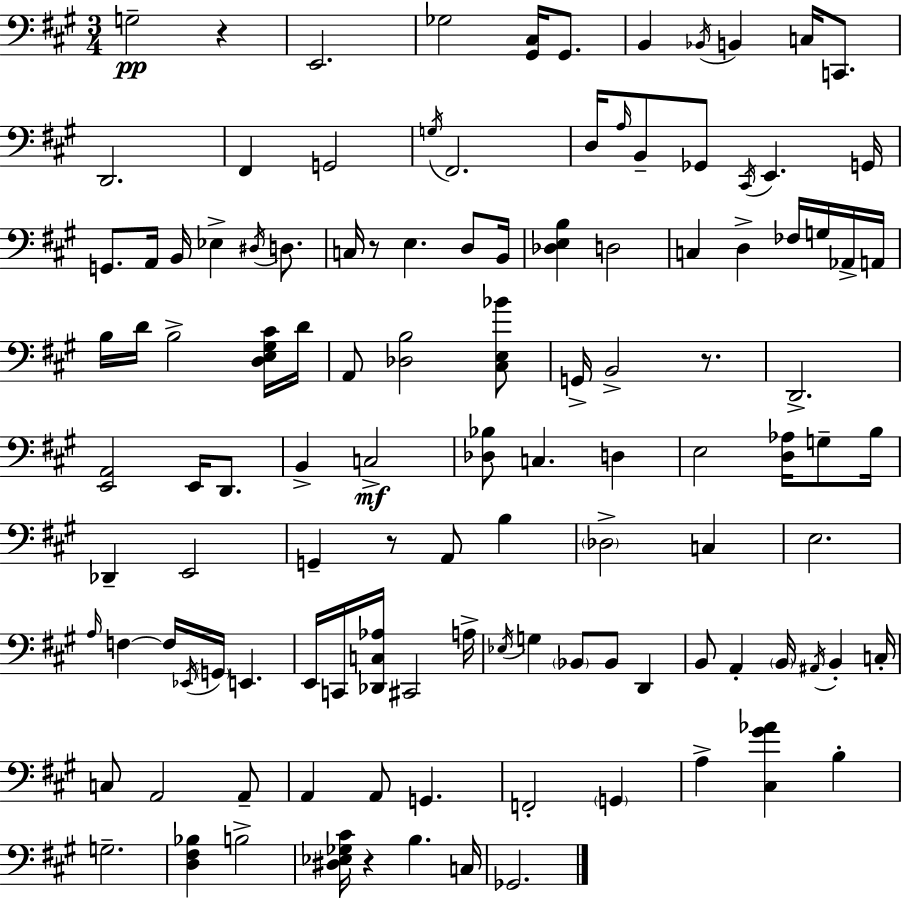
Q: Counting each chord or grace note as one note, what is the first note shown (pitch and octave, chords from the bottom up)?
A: G3